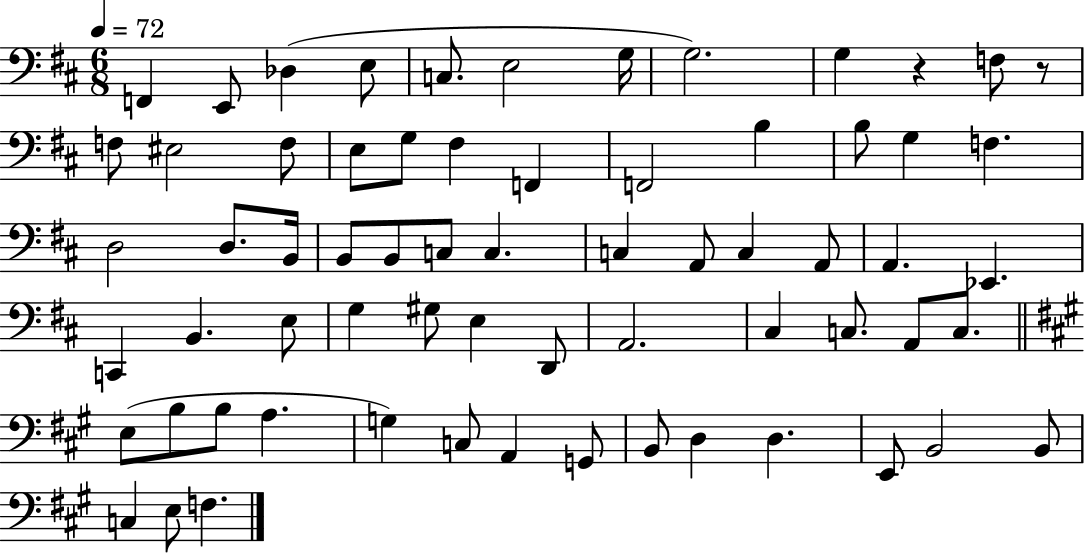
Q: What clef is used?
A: bass